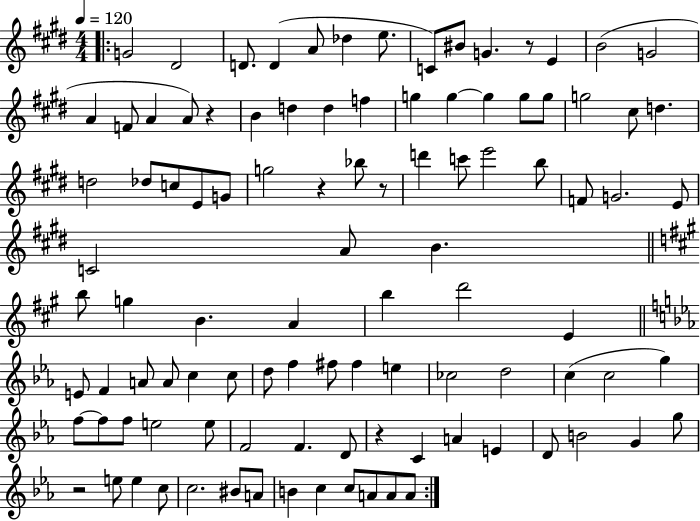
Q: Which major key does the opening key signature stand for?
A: E major